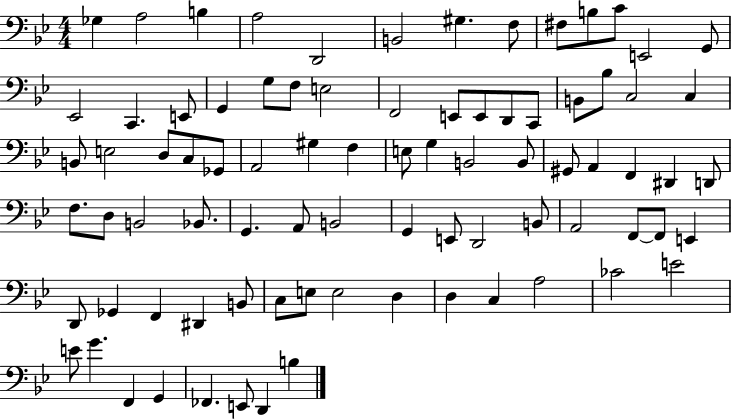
{
  \clef bass
  \numericTimeSignature
  \time 4/4
  \key bes \major
  ges4 a2 b4 | a2 d,2 | b,2 gis4. f8 | fis8 b8 c'8 e,2 g,8 | \break ees,2 c,4. e,8 | g,4 g8 f8 e2 | f,2 e,8 e,8 d,8 c,8 | b,8 bes8 c2 c4 | \break b,8 e2 d8 c8 ges,8 | a,2 gis4 f4 | e8 g4 b,2 b,8 | gis,8 a,4 f,4 dis,4 d,8 | \break f8. d8 b,2 bes,8. | g,4. a,8 b,2 | g,4 e,8 d,2 b,8 | a,2 f,8~ f,8 e,4 | \break d,8 ges,4 f,4 dis,4 b,8 | c8 e8 e2 d4 | d4 c4 a2 | ces'2 e'2 | \break e'8 g'4. f,4 g,4 | fes,4. e,8 d,4 b4 | \bar "|."
}